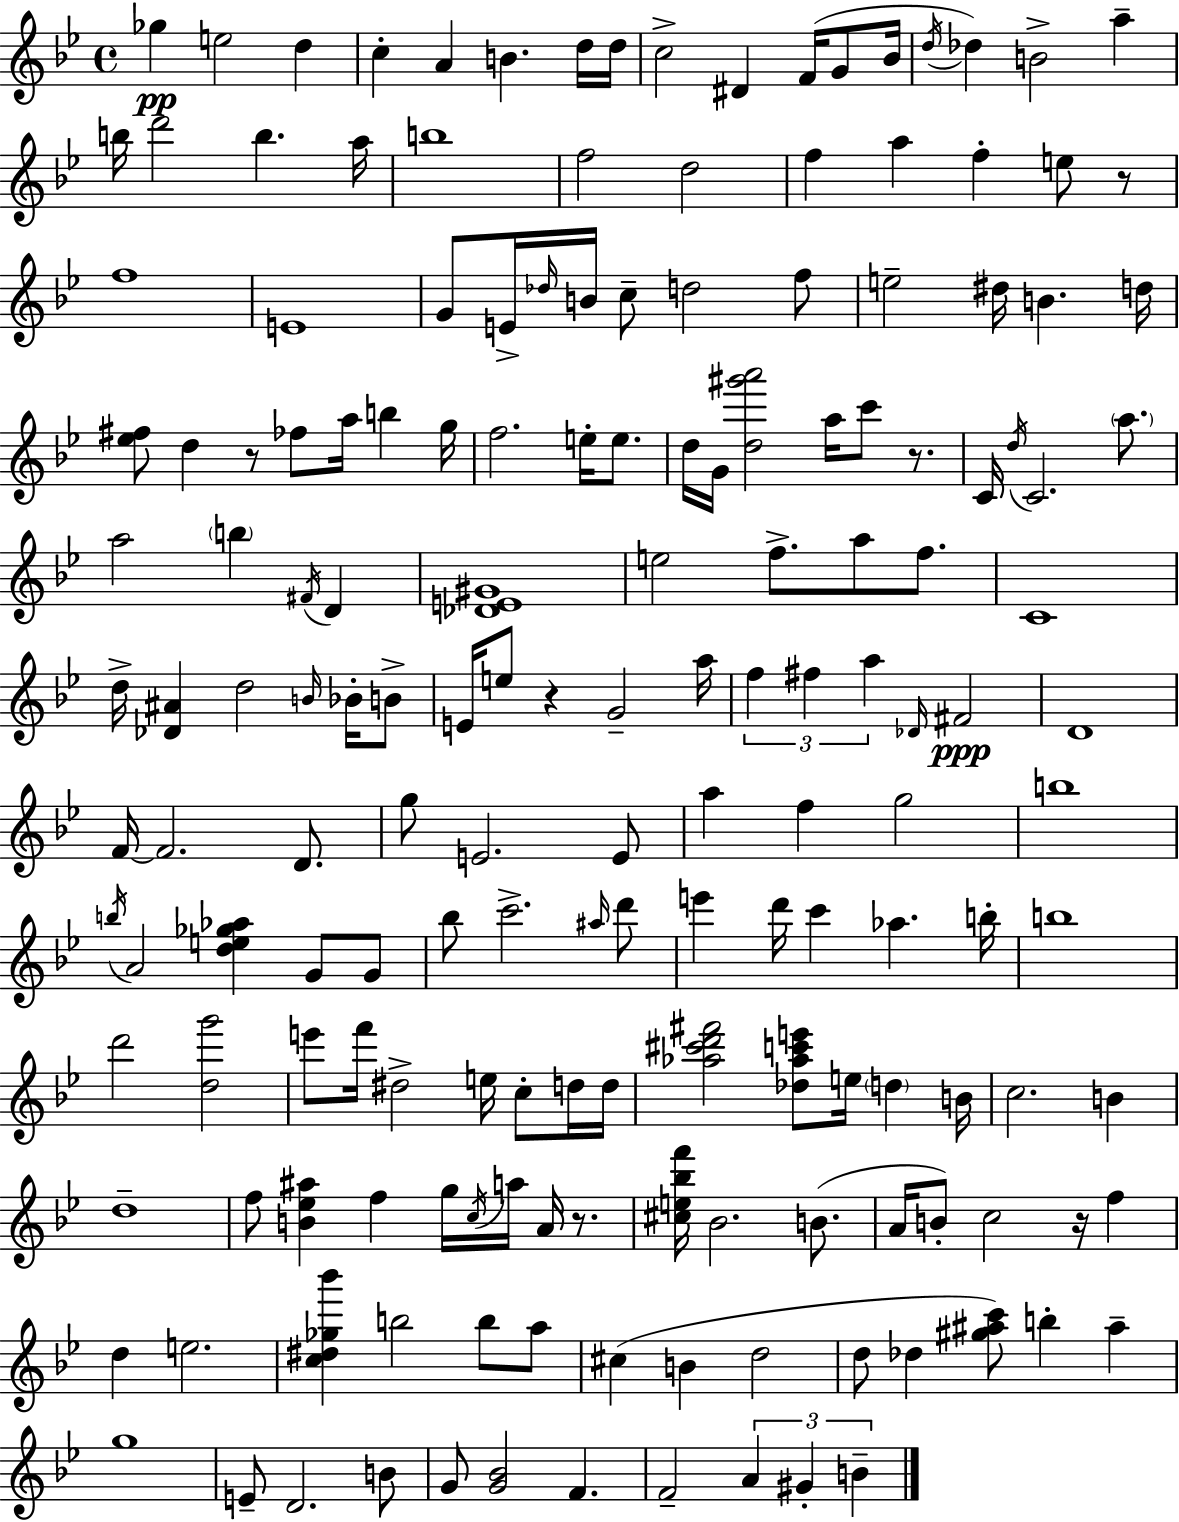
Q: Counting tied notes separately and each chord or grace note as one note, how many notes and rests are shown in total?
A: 172